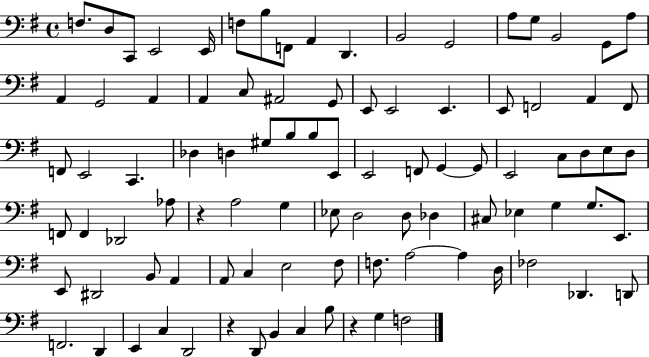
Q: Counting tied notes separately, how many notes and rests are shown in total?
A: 93